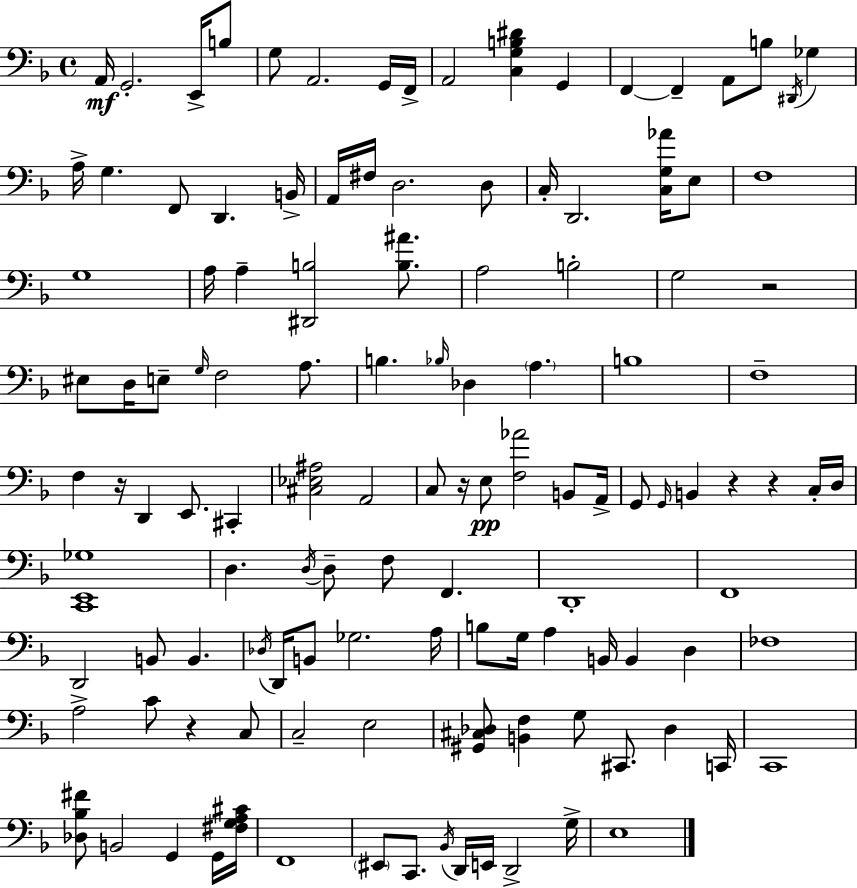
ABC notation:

X:1
T:
M:C
L:1/8
K:F clef=bass
!mf!A,,/2 .G,,6 !accent!E,,/2 =B, | G, A,,6 G,,/2 !accent!F,,/2 | A,,4 [C,G,=B,^D]2 G,,2 | F,,2- !tenuto!F,,2 A,, =B, {/^D,,/2} _G,2 |
!accent!A,/2 G,3 F,, D,,3 !accent!=B,,/2 | A,,/2 ^F,/2 D,6 D, | .C,/2 D,,6 [C,G,_A]/2 E, | F,8 |
G,8 | A,/2 !tenuto!A,2 [^D,,=B,]4 [=B,^A]3/2 | A,4 .=B,4 | G,4 z4 |
^E, D,/2 !tenuto!=E, {G,/2} F,4 A,3/2 | =B,3 {_B,/2} _D,2 A,3 | =B,8 | !tenuto!F,8 |
F,2 z/2 D,,2 E,,3/2 .^C,,2 | [^C,_E,^A,]4 =A,,4 | C, z/2 !pp!E, [F,_A]4 =B,, !accent!=A,,/2 | G,, {G,,/2} =B,,2 z2 z2 .C,/2 D,/2 |
[C,,E,,_G,]8 | D,3 {/D,/2} !tenuto!D, F, F,,3 | .D,,8 | F,,8 |
D,,4 =B,, =B,,3 | {/_D,/2} =D,,/2 =B,, _G,6 A,/2 | =B, G,/2 A,2 =B,,/2 =B,,2 D,2 | _F,8 |
!accent!A,4 C z2 C, | !tenuto!C,4 E,4 | [^G,,^C,_D,] [=B,,F,]2 =G, ^C,,3/2 _D,2 =C,,/2 | C,,8 |
[_D,B,^F] =B,,4 G,,2 G,,/2 [^F,G,A,^C]/2 | F,,8 | ^E,, C,,3/2 {/B,,/2} D,,/2 =E,,/2 !accent!D,,4 !accent!G,/2 | E,8 |]